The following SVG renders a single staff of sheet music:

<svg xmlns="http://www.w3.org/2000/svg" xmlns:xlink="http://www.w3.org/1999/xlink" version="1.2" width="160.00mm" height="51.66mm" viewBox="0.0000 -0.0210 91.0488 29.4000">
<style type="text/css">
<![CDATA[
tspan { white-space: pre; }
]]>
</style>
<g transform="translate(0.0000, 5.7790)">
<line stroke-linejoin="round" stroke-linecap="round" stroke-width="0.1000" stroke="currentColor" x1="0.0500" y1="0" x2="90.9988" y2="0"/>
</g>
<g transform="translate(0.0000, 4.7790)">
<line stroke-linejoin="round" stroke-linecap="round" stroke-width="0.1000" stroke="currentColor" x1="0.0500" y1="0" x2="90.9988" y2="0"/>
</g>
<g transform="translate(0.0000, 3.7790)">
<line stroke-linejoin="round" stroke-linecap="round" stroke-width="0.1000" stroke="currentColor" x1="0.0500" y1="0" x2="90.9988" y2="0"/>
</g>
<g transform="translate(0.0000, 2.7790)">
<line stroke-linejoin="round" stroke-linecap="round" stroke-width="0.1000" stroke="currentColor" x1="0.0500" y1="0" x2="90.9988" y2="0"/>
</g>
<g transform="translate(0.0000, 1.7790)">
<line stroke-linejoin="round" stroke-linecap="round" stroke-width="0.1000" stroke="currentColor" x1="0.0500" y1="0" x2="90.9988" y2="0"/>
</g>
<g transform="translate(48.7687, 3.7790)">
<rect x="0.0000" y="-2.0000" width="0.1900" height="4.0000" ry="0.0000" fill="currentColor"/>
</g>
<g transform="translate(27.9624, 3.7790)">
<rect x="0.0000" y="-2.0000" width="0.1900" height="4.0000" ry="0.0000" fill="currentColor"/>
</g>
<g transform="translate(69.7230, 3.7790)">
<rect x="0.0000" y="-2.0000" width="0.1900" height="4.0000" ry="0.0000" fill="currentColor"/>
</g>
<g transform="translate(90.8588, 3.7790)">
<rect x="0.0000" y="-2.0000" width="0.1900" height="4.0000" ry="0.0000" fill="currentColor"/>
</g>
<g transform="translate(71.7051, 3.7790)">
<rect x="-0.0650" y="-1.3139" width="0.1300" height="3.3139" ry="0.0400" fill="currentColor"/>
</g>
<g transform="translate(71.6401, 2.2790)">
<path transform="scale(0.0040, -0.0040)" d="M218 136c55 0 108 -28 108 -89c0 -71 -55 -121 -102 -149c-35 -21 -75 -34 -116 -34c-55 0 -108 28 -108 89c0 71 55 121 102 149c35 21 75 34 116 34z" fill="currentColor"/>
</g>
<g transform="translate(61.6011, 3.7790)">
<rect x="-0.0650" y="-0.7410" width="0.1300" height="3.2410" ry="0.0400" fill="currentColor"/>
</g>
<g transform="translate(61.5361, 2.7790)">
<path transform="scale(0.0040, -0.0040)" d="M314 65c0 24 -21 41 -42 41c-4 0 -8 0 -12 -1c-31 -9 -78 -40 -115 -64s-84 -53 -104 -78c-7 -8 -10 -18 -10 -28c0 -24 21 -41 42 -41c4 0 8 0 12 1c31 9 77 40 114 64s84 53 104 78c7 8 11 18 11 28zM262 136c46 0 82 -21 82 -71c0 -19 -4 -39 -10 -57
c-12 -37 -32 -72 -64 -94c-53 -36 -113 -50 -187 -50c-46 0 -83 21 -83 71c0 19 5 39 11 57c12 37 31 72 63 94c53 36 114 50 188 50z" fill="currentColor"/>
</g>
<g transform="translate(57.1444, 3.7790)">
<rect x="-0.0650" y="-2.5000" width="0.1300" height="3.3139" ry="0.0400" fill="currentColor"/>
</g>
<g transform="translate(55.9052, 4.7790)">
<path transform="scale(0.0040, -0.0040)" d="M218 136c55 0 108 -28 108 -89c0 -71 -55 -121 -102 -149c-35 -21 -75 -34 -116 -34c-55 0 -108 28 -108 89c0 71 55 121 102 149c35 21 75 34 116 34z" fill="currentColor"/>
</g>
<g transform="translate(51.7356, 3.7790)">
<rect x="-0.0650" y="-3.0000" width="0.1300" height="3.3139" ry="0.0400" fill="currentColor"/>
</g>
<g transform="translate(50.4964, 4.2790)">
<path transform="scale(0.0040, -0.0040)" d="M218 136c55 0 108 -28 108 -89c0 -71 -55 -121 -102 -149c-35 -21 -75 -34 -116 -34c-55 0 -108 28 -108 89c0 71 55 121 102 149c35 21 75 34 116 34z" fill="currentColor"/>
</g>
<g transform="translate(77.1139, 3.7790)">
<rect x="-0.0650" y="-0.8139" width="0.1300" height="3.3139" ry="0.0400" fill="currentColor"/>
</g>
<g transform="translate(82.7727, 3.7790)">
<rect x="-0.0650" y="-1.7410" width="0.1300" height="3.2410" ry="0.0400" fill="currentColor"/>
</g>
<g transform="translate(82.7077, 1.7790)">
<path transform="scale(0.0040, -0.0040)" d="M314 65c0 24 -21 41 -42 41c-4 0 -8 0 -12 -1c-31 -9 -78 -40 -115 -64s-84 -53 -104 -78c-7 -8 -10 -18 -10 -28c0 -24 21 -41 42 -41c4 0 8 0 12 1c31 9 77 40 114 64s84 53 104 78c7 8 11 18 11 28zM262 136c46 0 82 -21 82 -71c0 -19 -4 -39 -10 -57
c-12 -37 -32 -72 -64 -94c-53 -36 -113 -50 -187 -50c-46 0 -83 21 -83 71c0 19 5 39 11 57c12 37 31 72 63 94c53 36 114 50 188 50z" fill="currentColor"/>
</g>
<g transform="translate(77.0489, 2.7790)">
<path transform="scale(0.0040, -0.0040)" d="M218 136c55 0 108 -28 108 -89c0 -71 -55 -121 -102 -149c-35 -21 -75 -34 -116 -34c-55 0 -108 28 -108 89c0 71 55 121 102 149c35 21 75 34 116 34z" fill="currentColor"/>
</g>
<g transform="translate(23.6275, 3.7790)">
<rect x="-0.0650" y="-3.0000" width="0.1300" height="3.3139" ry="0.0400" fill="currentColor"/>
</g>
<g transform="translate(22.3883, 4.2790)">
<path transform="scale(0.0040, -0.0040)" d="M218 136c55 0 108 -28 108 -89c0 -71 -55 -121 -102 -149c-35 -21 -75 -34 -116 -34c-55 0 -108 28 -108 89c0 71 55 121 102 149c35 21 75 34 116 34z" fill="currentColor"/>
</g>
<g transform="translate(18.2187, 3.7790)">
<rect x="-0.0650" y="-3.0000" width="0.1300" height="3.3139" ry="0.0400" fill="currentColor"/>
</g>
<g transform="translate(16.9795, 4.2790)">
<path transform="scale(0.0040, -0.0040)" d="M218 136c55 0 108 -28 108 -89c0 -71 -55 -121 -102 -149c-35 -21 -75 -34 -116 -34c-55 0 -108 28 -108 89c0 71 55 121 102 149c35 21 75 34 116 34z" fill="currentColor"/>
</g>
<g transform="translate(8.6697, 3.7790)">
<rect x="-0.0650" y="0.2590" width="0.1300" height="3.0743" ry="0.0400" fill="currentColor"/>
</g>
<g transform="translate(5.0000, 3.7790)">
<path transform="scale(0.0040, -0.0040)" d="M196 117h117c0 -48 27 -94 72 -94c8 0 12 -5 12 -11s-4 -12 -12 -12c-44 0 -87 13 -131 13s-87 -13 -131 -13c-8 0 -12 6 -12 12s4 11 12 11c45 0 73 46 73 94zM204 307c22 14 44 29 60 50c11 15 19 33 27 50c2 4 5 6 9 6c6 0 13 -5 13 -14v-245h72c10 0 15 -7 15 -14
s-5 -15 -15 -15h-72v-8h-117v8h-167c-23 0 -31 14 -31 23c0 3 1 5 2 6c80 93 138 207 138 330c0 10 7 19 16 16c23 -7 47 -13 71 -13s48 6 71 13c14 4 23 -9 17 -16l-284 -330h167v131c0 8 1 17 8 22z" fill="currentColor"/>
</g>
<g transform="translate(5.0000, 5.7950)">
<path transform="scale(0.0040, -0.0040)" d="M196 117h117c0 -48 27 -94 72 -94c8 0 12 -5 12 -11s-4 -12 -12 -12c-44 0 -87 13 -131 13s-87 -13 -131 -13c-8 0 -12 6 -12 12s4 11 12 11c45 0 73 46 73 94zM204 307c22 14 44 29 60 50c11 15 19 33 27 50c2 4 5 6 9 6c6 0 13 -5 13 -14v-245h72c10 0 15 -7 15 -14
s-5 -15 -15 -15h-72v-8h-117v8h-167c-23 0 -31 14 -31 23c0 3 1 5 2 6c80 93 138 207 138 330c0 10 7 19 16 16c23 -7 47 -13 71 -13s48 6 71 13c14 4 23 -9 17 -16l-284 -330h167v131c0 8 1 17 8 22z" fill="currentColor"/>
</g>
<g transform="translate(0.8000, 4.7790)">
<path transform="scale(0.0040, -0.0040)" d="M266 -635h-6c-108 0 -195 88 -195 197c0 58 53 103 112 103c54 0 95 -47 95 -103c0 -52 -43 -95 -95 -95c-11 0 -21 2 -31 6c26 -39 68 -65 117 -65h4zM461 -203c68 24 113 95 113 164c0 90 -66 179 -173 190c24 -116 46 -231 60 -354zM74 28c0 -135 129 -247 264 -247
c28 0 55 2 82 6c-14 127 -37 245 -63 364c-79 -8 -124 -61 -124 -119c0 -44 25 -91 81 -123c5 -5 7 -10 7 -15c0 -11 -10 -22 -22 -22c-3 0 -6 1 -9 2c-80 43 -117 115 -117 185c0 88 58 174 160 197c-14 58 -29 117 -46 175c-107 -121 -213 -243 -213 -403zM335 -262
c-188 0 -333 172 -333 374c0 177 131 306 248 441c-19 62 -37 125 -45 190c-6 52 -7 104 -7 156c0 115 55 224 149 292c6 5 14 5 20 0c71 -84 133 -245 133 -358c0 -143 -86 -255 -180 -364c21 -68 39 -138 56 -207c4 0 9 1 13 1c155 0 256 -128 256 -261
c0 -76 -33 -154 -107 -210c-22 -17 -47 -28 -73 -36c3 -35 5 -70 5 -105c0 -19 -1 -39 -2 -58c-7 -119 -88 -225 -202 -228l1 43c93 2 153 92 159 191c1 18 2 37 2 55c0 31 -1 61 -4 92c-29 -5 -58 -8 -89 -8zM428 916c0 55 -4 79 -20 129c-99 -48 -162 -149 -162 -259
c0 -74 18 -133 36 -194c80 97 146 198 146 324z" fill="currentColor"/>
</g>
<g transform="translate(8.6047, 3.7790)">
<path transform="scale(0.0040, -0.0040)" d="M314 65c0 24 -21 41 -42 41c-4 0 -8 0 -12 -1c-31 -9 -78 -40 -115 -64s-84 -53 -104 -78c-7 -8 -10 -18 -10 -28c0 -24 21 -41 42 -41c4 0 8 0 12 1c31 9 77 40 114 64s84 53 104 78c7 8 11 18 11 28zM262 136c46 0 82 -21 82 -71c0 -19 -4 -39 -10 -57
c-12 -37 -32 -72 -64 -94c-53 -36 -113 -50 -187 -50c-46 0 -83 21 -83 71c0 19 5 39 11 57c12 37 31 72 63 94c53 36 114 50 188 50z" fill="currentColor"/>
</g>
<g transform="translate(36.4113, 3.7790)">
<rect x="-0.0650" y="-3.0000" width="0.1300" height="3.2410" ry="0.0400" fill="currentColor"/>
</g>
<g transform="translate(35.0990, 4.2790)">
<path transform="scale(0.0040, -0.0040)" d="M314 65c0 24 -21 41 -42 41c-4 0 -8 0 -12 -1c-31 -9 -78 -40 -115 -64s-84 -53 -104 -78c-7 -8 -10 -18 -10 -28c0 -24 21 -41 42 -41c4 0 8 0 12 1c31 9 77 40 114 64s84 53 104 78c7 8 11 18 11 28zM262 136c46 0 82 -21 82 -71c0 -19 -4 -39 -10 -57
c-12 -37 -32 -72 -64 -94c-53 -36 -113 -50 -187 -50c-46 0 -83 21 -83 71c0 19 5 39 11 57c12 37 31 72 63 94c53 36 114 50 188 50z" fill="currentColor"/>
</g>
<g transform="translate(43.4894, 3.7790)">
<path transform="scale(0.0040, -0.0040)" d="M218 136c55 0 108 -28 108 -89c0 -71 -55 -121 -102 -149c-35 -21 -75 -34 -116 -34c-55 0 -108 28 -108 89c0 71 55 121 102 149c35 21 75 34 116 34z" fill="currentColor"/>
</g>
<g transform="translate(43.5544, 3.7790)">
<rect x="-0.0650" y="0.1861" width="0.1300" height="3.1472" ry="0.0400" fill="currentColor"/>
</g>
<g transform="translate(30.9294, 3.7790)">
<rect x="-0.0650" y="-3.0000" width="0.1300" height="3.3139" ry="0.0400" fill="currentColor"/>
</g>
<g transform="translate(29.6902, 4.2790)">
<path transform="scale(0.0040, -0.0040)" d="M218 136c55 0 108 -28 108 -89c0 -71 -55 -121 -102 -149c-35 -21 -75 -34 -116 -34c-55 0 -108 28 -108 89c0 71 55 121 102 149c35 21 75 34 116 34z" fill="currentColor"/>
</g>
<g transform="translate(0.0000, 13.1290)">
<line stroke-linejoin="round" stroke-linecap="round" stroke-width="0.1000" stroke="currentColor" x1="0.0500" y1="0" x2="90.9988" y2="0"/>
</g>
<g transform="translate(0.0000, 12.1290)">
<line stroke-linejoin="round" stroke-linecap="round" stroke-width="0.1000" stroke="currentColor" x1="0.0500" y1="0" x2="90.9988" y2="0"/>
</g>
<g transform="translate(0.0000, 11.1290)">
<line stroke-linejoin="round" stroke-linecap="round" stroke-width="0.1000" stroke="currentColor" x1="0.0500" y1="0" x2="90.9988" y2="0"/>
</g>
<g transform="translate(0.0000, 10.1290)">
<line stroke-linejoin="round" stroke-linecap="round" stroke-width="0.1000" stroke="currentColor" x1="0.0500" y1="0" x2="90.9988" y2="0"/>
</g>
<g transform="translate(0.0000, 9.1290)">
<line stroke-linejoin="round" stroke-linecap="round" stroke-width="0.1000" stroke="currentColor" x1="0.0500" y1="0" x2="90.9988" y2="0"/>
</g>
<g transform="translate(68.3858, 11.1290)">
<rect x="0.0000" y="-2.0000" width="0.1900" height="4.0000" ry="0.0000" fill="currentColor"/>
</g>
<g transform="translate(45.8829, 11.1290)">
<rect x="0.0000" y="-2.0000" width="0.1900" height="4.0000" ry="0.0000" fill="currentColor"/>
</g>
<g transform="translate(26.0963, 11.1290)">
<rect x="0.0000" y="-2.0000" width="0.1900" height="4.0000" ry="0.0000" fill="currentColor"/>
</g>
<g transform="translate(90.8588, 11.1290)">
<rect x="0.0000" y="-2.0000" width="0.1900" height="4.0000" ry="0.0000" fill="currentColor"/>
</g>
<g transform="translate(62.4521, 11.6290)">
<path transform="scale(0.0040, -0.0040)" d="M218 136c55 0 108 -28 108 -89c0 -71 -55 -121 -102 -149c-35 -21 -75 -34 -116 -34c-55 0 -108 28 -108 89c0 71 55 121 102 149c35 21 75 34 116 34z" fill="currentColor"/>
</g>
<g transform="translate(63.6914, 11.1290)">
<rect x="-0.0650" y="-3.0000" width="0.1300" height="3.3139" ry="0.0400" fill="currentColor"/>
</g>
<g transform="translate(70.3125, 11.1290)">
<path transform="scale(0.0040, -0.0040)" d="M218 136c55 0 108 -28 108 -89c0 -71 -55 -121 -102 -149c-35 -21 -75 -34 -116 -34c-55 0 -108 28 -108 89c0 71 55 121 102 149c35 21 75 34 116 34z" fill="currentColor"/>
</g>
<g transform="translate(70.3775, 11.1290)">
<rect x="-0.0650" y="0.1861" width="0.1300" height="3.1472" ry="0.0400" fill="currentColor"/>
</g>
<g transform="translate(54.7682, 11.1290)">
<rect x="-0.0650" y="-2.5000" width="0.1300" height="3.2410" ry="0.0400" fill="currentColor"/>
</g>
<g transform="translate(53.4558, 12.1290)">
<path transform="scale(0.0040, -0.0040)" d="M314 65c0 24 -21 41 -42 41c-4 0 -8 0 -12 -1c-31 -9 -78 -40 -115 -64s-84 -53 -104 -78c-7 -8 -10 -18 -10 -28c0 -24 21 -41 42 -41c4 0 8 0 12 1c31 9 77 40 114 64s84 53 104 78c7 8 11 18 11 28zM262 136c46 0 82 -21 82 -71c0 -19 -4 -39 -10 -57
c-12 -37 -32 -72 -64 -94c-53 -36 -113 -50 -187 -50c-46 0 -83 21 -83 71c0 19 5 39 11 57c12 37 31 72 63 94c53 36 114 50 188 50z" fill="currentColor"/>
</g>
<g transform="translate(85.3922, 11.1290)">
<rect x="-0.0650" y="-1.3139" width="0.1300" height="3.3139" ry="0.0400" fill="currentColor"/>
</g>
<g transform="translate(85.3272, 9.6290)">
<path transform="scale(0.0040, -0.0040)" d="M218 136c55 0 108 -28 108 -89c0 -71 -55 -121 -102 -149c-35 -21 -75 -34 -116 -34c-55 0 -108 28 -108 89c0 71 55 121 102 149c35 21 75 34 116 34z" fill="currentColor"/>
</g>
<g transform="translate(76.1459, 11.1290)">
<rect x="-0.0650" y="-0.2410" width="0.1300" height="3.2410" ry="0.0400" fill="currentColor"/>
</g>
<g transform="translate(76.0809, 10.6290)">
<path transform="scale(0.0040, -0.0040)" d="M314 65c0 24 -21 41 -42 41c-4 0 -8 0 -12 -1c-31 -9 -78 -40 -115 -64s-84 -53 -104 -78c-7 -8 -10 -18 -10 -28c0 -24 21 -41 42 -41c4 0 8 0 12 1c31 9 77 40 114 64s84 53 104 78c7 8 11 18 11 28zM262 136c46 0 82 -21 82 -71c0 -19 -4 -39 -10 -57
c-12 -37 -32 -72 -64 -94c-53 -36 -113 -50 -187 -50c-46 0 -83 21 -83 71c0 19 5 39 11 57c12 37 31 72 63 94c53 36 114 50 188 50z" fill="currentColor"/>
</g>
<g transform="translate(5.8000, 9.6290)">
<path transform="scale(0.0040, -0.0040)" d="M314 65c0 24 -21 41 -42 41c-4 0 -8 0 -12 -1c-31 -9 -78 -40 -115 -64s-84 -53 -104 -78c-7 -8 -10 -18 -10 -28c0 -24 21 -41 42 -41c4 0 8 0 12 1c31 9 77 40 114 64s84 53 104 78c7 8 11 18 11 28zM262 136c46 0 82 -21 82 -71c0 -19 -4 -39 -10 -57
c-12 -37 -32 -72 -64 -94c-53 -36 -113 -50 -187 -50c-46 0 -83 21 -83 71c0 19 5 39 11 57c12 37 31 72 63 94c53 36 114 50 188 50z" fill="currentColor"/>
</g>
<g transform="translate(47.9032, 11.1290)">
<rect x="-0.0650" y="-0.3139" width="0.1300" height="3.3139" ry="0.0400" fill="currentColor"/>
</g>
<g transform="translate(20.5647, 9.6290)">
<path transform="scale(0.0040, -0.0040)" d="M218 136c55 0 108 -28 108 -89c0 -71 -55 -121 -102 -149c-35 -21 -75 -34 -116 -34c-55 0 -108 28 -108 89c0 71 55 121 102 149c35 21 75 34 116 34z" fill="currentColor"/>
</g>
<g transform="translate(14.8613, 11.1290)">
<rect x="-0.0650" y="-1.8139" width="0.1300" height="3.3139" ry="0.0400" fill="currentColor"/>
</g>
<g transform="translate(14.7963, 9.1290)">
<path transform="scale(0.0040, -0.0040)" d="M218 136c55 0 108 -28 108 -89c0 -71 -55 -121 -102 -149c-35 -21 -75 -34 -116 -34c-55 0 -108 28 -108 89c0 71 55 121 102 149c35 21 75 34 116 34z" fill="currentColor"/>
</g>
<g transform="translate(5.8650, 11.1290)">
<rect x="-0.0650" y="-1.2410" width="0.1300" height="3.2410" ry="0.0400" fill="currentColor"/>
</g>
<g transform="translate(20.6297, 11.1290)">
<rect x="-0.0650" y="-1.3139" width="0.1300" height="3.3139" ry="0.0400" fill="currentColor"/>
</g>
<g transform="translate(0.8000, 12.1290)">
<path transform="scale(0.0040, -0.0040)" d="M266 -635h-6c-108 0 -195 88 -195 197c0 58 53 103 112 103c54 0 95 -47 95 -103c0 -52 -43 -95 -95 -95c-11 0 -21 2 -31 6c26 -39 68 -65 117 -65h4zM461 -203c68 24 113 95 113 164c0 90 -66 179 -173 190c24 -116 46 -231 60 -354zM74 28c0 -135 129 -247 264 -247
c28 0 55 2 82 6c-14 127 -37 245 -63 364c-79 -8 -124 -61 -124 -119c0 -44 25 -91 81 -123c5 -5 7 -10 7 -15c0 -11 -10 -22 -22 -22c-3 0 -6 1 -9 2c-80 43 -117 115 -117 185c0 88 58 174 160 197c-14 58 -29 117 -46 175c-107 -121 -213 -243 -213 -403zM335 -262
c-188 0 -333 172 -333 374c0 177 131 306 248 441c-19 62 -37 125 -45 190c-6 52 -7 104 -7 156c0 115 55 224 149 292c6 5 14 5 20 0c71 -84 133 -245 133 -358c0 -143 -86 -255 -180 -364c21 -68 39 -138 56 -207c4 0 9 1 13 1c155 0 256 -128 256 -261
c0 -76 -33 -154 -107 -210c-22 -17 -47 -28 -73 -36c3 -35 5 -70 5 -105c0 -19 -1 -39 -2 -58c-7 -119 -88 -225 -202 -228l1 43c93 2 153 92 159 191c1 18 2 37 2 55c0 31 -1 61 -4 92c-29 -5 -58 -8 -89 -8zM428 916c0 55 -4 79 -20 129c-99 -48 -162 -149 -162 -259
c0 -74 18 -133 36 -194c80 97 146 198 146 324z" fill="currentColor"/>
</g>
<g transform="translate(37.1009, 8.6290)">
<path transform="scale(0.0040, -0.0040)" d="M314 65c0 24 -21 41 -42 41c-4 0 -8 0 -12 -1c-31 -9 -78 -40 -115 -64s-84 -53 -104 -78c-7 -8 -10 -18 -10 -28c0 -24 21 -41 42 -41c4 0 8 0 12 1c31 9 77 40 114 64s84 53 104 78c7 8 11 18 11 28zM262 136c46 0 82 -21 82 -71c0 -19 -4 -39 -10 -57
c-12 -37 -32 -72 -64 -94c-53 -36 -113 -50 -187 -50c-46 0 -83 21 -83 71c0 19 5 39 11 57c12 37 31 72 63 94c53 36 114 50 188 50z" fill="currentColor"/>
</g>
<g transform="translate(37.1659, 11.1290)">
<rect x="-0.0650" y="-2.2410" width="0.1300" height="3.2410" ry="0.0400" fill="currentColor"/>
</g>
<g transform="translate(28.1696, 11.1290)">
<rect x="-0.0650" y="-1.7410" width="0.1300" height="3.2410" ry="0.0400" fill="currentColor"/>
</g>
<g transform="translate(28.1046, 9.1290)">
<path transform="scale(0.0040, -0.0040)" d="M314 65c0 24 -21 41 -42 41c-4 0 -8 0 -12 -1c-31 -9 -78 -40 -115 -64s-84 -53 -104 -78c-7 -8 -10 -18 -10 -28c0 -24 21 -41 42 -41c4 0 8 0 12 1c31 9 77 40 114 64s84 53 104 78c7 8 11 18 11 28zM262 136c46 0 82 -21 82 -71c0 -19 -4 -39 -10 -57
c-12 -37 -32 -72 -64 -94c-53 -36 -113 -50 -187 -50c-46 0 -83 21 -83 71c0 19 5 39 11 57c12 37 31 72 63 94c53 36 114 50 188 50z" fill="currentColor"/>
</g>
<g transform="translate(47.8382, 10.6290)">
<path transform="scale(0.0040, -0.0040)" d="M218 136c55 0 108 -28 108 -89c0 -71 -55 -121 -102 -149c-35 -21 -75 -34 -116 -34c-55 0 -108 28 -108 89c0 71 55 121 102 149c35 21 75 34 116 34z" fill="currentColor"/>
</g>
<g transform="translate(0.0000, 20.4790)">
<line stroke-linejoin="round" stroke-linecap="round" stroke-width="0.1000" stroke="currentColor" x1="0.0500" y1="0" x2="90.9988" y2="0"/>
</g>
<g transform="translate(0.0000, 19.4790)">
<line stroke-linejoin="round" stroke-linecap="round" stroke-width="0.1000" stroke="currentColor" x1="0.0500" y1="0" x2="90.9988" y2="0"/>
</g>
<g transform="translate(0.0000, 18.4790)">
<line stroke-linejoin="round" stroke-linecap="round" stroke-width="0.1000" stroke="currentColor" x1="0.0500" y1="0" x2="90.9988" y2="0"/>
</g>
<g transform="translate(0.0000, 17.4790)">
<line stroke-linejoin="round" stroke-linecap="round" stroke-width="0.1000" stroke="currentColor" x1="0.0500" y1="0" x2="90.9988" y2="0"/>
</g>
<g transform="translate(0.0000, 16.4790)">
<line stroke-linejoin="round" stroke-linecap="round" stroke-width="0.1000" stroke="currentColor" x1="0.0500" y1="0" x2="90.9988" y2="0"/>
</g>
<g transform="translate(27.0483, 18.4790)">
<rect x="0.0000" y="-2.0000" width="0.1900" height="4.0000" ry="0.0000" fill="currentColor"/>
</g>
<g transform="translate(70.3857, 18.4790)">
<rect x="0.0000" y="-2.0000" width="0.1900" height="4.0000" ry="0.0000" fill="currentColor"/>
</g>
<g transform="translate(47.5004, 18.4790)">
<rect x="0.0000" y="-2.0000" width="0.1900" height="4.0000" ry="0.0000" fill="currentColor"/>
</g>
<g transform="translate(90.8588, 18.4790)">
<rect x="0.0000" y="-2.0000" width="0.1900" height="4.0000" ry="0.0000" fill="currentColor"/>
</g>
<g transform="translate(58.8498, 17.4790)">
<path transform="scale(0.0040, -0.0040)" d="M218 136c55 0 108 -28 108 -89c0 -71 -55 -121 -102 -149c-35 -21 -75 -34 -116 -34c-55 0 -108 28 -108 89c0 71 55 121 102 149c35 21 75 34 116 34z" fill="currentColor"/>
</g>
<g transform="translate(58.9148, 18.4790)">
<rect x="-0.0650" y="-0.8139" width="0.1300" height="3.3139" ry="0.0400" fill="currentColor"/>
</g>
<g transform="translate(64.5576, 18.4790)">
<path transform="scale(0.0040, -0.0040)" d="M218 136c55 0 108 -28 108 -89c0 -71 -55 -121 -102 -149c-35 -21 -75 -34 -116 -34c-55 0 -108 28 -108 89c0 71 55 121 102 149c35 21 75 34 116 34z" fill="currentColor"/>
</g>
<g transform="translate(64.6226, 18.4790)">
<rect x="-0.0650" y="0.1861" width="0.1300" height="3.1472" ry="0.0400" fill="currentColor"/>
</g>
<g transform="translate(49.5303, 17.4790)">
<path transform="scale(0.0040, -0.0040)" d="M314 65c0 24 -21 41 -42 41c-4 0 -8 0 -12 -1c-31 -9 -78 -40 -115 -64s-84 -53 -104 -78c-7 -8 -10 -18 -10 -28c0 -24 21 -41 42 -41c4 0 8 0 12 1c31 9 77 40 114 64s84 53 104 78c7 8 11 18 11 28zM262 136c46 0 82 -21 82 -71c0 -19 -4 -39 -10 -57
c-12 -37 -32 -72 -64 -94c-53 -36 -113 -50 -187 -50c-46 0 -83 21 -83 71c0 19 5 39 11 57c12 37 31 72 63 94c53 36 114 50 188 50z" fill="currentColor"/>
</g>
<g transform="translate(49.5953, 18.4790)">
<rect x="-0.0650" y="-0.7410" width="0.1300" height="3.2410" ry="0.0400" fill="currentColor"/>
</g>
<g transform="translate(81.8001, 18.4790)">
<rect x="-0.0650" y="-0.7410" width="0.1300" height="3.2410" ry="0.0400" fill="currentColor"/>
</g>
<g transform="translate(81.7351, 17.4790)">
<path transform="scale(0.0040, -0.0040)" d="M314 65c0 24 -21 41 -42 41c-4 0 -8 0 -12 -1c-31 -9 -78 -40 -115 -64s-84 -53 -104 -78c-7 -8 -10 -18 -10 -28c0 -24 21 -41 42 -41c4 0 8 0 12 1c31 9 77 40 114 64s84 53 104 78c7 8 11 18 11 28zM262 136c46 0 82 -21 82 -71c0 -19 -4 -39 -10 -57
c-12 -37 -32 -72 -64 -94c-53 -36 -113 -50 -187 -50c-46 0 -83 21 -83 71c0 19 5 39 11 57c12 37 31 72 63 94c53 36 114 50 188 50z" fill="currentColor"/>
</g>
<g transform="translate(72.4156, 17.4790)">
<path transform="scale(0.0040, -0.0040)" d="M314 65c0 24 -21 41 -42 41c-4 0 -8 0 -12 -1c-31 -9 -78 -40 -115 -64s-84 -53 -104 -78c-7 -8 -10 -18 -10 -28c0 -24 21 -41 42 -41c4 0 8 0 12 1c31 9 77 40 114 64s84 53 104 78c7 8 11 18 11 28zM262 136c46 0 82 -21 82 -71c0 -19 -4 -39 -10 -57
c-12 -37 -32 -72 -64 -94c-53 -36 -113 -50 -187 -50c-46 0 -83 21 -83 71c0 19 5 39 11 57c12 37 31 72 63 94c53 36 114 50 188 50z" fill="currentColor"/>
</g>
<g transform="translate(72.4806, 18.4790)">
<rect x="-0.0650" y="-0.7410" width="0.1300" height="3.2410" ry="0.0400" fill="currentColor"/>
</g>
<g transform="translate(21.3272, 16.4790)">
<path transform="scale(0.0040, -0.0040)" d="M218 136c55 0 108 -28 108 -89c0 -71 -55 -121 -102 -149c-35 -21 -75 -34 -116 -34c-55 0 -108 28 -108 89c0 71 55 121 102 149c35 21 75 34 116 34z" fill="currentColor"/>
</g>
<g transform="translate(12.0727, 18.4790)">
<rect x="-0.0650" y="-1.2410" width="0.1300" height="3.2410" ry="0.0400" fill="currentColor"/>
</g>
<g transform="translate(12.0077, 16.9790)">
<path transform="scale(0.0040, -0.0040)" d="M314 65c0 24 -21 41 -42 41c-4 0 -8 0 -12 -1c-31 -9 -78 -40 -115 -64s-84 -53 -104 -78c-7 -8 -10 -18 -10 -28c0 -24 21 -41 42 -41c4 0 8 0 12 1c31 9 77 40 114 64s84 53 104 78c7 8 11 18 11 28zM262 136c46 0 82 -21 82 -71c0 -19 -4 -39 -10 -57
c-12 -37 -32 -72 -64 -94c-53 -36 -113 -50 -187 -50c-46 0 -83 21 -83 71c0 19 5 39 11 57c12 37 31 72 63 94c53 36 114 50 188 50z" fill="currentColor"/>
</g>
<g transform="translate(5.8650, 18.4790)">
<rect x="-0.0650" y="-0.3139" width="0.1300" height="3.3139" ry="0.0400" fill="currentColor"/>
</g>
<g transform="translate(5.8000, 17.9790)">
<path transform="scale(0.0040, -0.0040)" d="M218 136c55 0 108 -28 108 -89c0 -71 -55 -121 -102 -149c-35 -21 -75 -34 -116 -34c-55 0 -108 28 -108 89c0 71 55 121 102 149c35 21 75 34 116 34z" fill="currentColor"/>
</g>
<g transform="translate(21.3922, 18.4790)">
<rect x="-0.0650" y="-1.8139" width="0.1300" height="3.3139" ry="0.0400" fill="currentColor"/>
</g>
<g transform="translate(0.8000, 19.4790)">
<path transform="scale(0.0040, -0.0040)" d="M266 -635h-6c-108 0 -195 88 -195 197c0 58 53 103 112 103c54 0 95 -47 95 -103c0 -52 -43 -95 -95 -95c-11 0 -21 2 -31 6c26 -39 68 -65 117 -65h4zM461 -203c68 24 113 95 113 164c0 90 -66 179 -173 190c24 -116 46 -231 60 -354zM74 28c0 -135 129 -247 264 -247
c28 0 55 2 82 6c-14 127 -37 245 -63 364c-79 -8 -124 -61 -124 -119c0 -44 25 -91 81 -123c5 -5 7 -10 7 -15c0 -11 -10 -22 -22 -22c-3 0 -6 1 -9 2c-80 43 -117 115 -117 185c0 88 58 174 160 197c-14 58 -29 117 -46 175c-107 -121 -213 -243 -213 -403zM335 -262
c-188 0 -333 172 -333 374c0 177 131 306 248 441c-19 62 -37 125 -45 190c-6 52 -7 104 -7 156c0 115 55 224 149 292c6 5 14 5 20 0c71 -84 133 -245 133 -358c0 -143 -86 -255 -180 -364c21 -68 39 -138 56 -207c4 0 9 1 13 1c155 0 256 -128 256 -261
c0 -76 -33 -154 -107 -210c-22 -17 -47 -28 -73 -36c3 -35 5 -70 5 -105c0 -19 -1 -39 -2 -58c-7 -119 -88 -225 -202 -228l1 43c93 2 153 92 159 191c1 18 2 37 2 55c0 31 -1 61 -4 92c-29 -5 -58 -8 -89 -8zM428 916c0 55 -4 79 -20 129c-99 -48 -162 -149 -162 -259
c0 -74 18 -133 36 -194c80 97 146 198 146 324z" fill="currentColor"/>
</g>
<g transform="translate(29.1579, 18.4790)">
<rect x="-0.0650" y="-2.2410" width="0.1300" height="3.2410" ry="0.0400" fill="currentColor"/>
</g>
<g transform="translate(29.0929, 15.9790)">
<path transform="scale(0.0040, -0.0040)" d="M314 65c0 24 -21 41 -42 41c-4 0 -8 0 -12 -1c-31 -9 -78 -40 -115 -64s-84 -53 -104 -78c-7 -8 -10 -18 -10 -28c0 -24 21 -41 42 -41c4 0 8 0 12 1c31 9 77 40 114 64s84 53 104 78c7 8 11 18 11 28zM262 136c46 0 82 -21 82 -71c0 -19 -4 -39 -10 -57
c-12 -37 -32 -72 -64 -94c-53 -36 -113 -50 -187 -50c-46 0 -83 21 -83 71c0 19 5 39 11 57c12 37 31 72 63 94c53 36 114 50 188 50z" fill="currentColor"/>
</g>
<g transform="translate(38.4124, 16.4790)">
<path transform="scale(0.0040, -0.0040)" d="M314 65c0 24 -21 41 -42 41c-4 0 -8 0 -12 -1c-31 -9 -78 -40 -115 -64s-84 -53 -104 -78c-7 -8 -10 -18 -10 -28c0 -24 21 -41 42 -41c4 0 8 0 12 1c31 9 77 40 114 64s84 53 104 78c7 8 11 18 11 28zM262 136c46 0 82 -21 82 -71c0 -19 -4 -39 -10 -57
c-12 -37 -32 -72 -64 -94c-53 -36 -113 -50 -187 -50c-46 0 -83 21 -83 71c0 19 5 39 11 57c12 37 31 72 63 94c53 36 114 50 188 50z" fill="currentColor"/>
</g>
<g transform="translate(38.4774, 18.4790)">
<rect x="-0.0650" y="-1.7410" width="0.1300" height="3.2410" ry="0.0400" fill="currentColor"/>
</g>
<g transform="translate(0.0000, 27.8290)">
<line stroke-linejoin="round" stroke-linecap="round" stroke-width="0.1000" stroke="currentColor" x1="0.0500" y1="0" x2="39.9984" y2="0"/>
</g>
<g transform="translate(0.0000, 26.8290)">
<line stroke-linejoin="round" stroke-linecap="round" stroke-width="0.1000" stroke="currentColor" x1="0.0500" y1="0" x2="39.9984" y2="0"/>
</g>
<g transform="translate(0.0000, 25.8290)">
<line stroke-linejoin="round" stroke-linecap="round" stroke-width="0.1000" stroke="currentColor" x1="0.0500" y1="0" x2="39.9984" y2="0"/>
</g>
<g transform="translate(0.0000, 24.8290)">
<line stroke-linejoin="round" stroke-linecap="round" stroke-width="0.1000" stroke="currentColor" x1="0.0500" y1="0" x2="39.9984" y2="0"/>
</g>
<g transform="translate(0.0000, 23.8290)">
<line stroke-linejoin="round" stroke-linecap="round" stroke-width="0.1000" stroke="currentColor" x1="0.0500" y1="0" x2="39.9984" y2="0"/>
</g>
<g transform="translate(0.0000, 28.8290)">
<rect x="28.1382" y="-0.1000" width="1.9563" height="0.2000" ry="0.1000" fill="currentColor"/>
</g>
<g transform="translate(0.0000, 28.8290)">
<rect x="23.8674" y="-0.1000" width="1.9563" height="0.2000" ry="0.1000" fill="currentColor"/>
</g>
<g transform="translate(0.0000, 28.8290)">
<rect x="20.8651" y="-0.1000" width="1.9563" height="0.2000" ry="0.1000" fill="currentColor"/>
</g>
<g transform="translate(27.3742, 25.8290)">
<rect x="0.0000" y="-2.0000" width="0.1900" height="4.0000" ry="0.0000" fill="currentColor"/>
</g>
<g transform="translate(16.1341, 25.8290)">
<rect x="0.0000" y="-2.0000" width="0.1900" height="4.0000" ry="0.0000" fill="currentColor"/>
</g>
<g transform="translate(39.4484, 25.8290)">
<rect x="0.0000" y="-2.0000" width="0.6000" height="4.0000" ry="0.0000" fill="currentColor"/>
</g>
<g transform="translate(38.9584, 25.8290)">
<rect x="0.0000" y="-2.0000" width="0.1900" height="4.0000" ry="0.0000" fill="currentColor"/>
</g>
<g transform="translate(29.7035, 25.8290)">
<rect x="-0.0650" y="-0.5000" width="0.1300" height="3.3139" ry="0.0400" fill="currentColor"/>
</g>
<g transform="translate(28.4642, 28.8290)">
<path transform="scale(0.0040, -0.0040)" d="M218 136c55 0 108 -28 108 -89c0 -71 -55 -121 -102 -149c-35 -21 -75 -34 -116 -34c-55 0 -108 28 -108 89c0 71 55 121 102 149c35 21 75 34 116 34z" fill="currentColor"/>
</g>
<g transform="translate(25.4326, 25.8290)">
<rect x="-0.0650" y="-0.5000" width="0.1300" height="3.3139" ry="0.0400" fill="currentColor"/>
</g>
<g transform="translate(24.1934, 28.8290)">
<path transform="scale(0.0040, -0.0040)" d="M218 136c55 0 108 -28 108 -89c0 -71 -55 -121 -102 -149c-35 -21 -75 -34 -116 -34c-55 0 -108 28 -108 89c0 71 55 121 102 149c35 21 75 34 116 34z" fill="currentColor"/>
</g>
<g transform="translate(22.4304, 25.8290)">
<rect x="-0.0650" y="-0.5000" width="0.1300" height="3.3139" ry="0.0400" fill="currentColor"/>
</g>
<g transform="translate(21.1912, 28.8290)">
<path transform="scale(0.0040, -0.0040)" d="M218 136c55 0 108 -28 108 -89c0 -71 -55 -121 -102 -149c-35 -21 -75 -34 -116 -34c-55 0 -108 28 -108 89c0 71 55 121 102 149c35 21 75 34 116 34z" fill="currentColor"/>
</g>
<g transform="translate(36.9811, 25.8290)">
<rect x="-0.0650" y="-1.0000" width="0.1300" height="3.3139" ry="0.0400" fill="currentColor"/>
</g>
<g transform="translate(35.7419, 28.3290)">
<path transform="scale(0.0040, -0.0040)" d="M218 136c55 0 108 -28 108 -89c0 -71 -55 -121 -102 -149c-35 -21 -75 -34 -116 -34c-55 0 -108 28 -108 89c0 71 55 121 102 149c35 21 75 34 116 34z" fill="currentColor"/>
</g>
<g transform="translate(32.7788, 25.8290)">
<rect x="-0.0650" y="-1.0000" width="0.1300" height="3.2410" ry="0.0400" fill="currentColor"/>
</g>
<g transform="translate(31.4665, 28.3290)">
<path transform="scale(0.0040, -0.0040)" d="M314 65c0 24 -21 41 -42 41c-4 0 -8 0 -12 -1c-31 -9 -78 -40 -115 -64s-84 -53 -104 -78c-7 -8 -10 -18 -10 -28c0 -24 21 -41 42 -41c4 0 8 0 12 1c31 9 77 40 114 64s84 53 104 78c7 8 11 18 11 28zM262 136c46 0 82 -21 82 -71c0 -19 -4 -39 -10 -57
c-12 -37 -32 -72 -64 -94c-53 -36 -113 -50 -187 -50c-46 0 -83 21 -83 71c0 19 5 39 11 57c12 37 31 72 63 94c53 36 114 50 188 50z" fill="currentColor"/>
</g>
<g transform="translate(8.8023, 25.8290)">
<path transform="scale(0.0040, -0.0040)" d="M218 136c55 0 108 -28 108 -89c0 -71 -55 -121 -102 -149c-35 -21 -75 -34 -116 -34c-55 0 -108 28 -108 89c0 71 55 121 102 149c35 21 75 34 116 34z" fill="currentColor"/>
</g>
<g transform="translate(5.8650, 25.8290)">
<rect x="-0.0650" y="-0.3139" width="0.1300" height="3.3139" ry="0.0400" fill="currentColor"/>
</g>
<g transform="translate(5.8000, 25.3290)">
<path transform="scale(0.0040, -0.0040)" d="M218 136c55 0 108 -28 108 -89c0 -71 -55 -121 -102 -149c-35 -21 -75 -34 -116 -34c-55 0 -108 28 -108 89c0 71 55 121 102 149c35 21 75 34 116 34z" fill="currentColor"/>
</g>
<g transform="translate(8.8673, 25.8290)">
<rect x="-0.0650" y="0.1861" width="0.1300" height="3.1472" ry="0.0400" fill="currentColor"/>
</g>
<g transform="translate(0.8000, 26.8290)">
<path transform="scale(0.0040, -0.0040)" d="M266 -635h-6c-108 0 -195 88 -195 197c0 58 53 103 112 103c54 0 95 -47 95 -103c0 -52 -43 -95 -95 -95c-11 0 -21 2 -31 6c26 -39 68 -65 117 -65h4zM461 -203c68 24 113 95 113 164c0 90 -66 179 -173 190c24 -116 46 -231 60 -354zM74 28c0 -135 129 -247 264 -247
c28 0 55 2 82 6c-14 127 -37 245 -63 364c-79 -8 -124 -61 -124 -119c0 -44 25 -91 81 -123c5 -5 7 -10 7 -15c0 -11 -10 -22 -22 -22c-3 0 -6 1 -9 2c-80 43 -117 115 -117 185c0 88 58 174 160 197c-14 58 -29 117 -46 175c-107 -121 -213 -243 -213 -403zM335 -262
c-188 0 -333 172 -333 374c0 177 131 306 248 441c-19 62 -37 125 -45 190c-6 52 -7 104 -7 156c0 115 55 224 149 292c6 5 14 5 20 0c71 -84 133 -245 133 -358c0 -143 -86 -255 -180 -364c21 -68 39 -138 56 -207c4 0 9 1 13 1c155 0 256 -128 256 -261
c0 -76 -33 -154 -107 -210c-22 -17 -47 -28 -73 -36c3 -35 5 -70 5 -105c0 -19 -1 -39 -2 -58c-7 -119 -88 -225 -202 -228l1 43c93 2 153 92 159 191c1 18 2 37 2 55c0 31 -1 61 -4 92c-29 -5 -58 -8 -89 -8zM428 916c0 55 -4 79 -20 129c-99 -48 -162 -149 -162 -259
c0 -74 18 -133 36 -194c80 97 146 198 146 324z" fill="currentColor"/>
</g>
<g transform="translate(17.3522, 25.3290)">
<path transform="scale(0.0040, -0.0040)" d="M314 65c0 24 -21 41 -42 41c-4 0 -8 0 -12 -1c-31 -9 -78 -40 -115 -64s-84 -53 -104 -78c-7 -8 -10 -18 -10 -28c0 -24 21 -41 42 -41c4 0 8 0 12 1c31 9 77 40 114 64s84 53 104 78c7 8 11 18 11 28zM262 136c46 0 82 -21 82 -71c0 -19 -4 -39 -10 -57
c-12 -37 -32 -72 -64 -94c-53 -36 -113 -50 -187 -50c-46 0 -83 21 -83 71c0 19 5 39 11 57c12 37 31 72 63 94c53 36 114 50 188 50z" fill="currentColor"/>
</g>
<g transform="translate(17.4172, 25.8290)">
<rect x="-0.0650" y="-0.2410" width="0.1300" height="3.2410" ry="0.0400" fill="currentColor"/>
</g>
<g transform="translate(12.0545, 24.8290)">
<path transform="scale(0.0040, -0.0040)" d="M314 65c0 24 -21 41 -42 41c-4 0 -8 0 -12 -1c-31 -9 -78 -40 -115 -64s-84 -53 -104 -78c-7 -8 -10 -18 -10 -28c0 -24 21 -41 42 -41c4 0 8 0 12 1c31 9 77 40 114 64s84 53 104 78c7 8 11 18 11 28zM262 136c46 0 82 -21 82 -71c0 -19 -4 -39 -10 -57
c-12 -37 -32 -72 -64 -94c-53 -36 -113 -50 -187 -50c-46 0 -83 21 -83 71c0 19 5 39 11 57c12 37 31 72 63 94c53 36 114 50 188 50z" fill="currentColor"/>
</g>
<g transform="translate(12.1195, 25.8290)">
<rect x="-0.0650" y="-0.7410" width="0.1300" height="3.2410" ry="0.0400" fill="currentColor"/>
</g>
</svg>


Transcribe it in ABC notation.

X:1
T:
M:4/4
L:1/8
K:C
B4 A2 A2 | A2 A4 B2 | A2 G2 d4 | e2 d2 f4 |
e4 f2 e2 | f4 g4 | c2 G4 A2 | B2 c4 e2 |
c2 e4 f2 | g4 f4 | d4 d2 B2 | d4 d4 |
c2 B2 d4 | c4 C2 C2 | C2 D4 D2 |]